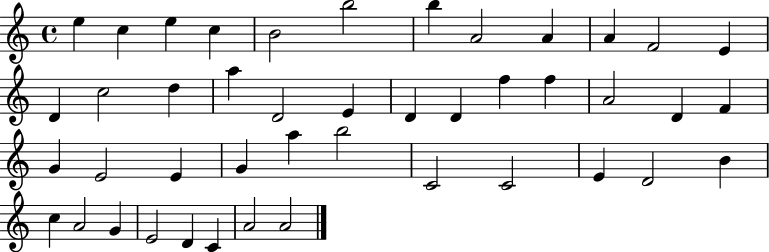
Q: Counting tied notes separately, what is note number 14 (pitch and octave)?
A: C5